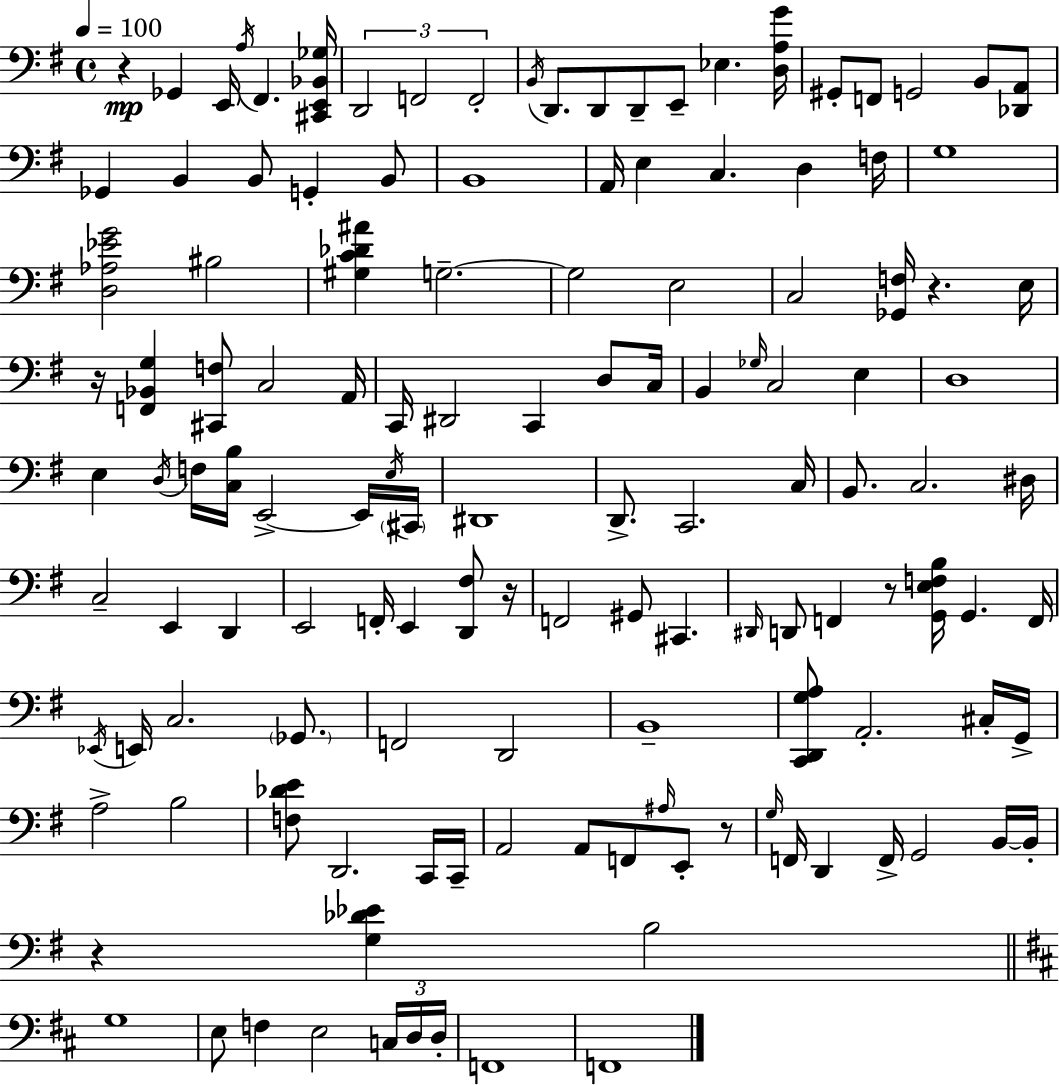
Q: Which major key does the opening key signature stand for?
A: G major